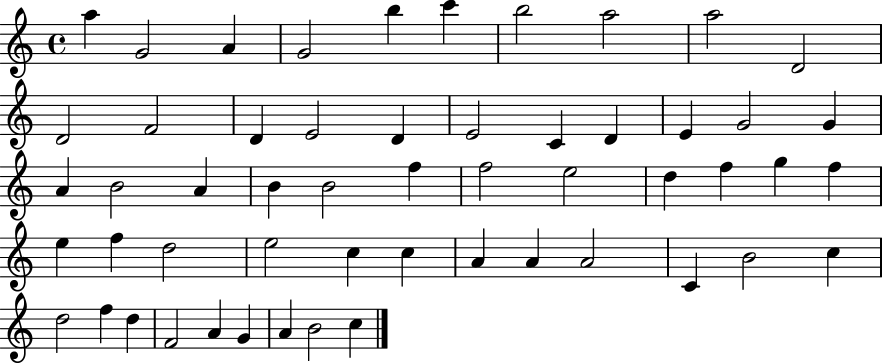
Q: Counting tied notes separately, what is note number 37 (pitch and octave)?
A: E5